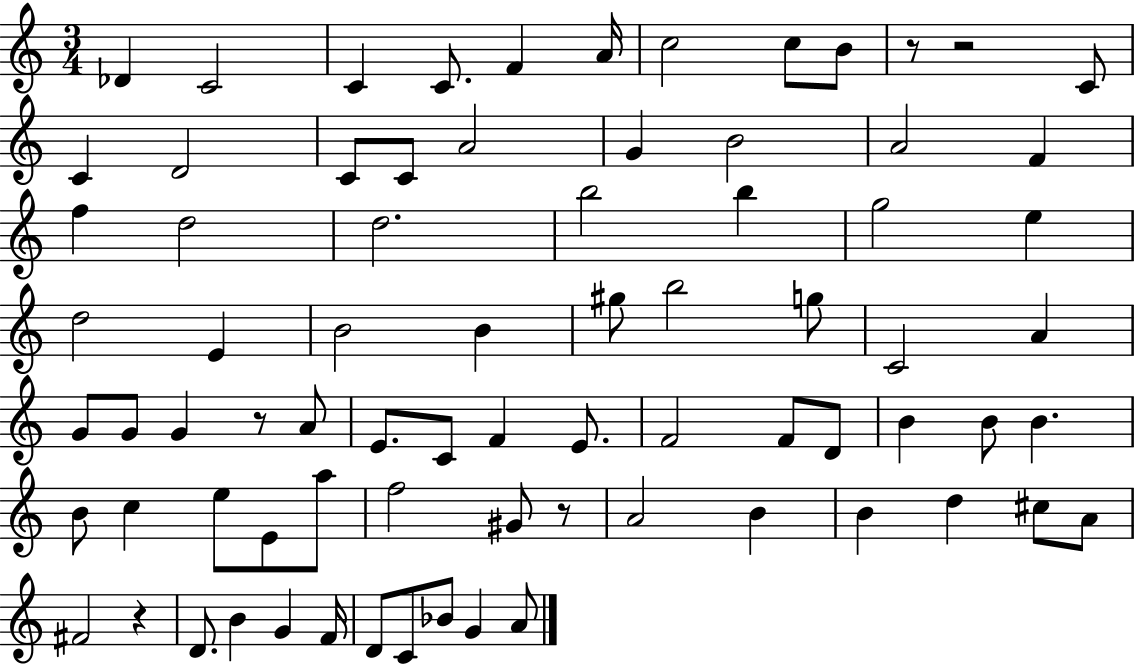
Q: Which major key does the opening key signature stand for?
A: C major